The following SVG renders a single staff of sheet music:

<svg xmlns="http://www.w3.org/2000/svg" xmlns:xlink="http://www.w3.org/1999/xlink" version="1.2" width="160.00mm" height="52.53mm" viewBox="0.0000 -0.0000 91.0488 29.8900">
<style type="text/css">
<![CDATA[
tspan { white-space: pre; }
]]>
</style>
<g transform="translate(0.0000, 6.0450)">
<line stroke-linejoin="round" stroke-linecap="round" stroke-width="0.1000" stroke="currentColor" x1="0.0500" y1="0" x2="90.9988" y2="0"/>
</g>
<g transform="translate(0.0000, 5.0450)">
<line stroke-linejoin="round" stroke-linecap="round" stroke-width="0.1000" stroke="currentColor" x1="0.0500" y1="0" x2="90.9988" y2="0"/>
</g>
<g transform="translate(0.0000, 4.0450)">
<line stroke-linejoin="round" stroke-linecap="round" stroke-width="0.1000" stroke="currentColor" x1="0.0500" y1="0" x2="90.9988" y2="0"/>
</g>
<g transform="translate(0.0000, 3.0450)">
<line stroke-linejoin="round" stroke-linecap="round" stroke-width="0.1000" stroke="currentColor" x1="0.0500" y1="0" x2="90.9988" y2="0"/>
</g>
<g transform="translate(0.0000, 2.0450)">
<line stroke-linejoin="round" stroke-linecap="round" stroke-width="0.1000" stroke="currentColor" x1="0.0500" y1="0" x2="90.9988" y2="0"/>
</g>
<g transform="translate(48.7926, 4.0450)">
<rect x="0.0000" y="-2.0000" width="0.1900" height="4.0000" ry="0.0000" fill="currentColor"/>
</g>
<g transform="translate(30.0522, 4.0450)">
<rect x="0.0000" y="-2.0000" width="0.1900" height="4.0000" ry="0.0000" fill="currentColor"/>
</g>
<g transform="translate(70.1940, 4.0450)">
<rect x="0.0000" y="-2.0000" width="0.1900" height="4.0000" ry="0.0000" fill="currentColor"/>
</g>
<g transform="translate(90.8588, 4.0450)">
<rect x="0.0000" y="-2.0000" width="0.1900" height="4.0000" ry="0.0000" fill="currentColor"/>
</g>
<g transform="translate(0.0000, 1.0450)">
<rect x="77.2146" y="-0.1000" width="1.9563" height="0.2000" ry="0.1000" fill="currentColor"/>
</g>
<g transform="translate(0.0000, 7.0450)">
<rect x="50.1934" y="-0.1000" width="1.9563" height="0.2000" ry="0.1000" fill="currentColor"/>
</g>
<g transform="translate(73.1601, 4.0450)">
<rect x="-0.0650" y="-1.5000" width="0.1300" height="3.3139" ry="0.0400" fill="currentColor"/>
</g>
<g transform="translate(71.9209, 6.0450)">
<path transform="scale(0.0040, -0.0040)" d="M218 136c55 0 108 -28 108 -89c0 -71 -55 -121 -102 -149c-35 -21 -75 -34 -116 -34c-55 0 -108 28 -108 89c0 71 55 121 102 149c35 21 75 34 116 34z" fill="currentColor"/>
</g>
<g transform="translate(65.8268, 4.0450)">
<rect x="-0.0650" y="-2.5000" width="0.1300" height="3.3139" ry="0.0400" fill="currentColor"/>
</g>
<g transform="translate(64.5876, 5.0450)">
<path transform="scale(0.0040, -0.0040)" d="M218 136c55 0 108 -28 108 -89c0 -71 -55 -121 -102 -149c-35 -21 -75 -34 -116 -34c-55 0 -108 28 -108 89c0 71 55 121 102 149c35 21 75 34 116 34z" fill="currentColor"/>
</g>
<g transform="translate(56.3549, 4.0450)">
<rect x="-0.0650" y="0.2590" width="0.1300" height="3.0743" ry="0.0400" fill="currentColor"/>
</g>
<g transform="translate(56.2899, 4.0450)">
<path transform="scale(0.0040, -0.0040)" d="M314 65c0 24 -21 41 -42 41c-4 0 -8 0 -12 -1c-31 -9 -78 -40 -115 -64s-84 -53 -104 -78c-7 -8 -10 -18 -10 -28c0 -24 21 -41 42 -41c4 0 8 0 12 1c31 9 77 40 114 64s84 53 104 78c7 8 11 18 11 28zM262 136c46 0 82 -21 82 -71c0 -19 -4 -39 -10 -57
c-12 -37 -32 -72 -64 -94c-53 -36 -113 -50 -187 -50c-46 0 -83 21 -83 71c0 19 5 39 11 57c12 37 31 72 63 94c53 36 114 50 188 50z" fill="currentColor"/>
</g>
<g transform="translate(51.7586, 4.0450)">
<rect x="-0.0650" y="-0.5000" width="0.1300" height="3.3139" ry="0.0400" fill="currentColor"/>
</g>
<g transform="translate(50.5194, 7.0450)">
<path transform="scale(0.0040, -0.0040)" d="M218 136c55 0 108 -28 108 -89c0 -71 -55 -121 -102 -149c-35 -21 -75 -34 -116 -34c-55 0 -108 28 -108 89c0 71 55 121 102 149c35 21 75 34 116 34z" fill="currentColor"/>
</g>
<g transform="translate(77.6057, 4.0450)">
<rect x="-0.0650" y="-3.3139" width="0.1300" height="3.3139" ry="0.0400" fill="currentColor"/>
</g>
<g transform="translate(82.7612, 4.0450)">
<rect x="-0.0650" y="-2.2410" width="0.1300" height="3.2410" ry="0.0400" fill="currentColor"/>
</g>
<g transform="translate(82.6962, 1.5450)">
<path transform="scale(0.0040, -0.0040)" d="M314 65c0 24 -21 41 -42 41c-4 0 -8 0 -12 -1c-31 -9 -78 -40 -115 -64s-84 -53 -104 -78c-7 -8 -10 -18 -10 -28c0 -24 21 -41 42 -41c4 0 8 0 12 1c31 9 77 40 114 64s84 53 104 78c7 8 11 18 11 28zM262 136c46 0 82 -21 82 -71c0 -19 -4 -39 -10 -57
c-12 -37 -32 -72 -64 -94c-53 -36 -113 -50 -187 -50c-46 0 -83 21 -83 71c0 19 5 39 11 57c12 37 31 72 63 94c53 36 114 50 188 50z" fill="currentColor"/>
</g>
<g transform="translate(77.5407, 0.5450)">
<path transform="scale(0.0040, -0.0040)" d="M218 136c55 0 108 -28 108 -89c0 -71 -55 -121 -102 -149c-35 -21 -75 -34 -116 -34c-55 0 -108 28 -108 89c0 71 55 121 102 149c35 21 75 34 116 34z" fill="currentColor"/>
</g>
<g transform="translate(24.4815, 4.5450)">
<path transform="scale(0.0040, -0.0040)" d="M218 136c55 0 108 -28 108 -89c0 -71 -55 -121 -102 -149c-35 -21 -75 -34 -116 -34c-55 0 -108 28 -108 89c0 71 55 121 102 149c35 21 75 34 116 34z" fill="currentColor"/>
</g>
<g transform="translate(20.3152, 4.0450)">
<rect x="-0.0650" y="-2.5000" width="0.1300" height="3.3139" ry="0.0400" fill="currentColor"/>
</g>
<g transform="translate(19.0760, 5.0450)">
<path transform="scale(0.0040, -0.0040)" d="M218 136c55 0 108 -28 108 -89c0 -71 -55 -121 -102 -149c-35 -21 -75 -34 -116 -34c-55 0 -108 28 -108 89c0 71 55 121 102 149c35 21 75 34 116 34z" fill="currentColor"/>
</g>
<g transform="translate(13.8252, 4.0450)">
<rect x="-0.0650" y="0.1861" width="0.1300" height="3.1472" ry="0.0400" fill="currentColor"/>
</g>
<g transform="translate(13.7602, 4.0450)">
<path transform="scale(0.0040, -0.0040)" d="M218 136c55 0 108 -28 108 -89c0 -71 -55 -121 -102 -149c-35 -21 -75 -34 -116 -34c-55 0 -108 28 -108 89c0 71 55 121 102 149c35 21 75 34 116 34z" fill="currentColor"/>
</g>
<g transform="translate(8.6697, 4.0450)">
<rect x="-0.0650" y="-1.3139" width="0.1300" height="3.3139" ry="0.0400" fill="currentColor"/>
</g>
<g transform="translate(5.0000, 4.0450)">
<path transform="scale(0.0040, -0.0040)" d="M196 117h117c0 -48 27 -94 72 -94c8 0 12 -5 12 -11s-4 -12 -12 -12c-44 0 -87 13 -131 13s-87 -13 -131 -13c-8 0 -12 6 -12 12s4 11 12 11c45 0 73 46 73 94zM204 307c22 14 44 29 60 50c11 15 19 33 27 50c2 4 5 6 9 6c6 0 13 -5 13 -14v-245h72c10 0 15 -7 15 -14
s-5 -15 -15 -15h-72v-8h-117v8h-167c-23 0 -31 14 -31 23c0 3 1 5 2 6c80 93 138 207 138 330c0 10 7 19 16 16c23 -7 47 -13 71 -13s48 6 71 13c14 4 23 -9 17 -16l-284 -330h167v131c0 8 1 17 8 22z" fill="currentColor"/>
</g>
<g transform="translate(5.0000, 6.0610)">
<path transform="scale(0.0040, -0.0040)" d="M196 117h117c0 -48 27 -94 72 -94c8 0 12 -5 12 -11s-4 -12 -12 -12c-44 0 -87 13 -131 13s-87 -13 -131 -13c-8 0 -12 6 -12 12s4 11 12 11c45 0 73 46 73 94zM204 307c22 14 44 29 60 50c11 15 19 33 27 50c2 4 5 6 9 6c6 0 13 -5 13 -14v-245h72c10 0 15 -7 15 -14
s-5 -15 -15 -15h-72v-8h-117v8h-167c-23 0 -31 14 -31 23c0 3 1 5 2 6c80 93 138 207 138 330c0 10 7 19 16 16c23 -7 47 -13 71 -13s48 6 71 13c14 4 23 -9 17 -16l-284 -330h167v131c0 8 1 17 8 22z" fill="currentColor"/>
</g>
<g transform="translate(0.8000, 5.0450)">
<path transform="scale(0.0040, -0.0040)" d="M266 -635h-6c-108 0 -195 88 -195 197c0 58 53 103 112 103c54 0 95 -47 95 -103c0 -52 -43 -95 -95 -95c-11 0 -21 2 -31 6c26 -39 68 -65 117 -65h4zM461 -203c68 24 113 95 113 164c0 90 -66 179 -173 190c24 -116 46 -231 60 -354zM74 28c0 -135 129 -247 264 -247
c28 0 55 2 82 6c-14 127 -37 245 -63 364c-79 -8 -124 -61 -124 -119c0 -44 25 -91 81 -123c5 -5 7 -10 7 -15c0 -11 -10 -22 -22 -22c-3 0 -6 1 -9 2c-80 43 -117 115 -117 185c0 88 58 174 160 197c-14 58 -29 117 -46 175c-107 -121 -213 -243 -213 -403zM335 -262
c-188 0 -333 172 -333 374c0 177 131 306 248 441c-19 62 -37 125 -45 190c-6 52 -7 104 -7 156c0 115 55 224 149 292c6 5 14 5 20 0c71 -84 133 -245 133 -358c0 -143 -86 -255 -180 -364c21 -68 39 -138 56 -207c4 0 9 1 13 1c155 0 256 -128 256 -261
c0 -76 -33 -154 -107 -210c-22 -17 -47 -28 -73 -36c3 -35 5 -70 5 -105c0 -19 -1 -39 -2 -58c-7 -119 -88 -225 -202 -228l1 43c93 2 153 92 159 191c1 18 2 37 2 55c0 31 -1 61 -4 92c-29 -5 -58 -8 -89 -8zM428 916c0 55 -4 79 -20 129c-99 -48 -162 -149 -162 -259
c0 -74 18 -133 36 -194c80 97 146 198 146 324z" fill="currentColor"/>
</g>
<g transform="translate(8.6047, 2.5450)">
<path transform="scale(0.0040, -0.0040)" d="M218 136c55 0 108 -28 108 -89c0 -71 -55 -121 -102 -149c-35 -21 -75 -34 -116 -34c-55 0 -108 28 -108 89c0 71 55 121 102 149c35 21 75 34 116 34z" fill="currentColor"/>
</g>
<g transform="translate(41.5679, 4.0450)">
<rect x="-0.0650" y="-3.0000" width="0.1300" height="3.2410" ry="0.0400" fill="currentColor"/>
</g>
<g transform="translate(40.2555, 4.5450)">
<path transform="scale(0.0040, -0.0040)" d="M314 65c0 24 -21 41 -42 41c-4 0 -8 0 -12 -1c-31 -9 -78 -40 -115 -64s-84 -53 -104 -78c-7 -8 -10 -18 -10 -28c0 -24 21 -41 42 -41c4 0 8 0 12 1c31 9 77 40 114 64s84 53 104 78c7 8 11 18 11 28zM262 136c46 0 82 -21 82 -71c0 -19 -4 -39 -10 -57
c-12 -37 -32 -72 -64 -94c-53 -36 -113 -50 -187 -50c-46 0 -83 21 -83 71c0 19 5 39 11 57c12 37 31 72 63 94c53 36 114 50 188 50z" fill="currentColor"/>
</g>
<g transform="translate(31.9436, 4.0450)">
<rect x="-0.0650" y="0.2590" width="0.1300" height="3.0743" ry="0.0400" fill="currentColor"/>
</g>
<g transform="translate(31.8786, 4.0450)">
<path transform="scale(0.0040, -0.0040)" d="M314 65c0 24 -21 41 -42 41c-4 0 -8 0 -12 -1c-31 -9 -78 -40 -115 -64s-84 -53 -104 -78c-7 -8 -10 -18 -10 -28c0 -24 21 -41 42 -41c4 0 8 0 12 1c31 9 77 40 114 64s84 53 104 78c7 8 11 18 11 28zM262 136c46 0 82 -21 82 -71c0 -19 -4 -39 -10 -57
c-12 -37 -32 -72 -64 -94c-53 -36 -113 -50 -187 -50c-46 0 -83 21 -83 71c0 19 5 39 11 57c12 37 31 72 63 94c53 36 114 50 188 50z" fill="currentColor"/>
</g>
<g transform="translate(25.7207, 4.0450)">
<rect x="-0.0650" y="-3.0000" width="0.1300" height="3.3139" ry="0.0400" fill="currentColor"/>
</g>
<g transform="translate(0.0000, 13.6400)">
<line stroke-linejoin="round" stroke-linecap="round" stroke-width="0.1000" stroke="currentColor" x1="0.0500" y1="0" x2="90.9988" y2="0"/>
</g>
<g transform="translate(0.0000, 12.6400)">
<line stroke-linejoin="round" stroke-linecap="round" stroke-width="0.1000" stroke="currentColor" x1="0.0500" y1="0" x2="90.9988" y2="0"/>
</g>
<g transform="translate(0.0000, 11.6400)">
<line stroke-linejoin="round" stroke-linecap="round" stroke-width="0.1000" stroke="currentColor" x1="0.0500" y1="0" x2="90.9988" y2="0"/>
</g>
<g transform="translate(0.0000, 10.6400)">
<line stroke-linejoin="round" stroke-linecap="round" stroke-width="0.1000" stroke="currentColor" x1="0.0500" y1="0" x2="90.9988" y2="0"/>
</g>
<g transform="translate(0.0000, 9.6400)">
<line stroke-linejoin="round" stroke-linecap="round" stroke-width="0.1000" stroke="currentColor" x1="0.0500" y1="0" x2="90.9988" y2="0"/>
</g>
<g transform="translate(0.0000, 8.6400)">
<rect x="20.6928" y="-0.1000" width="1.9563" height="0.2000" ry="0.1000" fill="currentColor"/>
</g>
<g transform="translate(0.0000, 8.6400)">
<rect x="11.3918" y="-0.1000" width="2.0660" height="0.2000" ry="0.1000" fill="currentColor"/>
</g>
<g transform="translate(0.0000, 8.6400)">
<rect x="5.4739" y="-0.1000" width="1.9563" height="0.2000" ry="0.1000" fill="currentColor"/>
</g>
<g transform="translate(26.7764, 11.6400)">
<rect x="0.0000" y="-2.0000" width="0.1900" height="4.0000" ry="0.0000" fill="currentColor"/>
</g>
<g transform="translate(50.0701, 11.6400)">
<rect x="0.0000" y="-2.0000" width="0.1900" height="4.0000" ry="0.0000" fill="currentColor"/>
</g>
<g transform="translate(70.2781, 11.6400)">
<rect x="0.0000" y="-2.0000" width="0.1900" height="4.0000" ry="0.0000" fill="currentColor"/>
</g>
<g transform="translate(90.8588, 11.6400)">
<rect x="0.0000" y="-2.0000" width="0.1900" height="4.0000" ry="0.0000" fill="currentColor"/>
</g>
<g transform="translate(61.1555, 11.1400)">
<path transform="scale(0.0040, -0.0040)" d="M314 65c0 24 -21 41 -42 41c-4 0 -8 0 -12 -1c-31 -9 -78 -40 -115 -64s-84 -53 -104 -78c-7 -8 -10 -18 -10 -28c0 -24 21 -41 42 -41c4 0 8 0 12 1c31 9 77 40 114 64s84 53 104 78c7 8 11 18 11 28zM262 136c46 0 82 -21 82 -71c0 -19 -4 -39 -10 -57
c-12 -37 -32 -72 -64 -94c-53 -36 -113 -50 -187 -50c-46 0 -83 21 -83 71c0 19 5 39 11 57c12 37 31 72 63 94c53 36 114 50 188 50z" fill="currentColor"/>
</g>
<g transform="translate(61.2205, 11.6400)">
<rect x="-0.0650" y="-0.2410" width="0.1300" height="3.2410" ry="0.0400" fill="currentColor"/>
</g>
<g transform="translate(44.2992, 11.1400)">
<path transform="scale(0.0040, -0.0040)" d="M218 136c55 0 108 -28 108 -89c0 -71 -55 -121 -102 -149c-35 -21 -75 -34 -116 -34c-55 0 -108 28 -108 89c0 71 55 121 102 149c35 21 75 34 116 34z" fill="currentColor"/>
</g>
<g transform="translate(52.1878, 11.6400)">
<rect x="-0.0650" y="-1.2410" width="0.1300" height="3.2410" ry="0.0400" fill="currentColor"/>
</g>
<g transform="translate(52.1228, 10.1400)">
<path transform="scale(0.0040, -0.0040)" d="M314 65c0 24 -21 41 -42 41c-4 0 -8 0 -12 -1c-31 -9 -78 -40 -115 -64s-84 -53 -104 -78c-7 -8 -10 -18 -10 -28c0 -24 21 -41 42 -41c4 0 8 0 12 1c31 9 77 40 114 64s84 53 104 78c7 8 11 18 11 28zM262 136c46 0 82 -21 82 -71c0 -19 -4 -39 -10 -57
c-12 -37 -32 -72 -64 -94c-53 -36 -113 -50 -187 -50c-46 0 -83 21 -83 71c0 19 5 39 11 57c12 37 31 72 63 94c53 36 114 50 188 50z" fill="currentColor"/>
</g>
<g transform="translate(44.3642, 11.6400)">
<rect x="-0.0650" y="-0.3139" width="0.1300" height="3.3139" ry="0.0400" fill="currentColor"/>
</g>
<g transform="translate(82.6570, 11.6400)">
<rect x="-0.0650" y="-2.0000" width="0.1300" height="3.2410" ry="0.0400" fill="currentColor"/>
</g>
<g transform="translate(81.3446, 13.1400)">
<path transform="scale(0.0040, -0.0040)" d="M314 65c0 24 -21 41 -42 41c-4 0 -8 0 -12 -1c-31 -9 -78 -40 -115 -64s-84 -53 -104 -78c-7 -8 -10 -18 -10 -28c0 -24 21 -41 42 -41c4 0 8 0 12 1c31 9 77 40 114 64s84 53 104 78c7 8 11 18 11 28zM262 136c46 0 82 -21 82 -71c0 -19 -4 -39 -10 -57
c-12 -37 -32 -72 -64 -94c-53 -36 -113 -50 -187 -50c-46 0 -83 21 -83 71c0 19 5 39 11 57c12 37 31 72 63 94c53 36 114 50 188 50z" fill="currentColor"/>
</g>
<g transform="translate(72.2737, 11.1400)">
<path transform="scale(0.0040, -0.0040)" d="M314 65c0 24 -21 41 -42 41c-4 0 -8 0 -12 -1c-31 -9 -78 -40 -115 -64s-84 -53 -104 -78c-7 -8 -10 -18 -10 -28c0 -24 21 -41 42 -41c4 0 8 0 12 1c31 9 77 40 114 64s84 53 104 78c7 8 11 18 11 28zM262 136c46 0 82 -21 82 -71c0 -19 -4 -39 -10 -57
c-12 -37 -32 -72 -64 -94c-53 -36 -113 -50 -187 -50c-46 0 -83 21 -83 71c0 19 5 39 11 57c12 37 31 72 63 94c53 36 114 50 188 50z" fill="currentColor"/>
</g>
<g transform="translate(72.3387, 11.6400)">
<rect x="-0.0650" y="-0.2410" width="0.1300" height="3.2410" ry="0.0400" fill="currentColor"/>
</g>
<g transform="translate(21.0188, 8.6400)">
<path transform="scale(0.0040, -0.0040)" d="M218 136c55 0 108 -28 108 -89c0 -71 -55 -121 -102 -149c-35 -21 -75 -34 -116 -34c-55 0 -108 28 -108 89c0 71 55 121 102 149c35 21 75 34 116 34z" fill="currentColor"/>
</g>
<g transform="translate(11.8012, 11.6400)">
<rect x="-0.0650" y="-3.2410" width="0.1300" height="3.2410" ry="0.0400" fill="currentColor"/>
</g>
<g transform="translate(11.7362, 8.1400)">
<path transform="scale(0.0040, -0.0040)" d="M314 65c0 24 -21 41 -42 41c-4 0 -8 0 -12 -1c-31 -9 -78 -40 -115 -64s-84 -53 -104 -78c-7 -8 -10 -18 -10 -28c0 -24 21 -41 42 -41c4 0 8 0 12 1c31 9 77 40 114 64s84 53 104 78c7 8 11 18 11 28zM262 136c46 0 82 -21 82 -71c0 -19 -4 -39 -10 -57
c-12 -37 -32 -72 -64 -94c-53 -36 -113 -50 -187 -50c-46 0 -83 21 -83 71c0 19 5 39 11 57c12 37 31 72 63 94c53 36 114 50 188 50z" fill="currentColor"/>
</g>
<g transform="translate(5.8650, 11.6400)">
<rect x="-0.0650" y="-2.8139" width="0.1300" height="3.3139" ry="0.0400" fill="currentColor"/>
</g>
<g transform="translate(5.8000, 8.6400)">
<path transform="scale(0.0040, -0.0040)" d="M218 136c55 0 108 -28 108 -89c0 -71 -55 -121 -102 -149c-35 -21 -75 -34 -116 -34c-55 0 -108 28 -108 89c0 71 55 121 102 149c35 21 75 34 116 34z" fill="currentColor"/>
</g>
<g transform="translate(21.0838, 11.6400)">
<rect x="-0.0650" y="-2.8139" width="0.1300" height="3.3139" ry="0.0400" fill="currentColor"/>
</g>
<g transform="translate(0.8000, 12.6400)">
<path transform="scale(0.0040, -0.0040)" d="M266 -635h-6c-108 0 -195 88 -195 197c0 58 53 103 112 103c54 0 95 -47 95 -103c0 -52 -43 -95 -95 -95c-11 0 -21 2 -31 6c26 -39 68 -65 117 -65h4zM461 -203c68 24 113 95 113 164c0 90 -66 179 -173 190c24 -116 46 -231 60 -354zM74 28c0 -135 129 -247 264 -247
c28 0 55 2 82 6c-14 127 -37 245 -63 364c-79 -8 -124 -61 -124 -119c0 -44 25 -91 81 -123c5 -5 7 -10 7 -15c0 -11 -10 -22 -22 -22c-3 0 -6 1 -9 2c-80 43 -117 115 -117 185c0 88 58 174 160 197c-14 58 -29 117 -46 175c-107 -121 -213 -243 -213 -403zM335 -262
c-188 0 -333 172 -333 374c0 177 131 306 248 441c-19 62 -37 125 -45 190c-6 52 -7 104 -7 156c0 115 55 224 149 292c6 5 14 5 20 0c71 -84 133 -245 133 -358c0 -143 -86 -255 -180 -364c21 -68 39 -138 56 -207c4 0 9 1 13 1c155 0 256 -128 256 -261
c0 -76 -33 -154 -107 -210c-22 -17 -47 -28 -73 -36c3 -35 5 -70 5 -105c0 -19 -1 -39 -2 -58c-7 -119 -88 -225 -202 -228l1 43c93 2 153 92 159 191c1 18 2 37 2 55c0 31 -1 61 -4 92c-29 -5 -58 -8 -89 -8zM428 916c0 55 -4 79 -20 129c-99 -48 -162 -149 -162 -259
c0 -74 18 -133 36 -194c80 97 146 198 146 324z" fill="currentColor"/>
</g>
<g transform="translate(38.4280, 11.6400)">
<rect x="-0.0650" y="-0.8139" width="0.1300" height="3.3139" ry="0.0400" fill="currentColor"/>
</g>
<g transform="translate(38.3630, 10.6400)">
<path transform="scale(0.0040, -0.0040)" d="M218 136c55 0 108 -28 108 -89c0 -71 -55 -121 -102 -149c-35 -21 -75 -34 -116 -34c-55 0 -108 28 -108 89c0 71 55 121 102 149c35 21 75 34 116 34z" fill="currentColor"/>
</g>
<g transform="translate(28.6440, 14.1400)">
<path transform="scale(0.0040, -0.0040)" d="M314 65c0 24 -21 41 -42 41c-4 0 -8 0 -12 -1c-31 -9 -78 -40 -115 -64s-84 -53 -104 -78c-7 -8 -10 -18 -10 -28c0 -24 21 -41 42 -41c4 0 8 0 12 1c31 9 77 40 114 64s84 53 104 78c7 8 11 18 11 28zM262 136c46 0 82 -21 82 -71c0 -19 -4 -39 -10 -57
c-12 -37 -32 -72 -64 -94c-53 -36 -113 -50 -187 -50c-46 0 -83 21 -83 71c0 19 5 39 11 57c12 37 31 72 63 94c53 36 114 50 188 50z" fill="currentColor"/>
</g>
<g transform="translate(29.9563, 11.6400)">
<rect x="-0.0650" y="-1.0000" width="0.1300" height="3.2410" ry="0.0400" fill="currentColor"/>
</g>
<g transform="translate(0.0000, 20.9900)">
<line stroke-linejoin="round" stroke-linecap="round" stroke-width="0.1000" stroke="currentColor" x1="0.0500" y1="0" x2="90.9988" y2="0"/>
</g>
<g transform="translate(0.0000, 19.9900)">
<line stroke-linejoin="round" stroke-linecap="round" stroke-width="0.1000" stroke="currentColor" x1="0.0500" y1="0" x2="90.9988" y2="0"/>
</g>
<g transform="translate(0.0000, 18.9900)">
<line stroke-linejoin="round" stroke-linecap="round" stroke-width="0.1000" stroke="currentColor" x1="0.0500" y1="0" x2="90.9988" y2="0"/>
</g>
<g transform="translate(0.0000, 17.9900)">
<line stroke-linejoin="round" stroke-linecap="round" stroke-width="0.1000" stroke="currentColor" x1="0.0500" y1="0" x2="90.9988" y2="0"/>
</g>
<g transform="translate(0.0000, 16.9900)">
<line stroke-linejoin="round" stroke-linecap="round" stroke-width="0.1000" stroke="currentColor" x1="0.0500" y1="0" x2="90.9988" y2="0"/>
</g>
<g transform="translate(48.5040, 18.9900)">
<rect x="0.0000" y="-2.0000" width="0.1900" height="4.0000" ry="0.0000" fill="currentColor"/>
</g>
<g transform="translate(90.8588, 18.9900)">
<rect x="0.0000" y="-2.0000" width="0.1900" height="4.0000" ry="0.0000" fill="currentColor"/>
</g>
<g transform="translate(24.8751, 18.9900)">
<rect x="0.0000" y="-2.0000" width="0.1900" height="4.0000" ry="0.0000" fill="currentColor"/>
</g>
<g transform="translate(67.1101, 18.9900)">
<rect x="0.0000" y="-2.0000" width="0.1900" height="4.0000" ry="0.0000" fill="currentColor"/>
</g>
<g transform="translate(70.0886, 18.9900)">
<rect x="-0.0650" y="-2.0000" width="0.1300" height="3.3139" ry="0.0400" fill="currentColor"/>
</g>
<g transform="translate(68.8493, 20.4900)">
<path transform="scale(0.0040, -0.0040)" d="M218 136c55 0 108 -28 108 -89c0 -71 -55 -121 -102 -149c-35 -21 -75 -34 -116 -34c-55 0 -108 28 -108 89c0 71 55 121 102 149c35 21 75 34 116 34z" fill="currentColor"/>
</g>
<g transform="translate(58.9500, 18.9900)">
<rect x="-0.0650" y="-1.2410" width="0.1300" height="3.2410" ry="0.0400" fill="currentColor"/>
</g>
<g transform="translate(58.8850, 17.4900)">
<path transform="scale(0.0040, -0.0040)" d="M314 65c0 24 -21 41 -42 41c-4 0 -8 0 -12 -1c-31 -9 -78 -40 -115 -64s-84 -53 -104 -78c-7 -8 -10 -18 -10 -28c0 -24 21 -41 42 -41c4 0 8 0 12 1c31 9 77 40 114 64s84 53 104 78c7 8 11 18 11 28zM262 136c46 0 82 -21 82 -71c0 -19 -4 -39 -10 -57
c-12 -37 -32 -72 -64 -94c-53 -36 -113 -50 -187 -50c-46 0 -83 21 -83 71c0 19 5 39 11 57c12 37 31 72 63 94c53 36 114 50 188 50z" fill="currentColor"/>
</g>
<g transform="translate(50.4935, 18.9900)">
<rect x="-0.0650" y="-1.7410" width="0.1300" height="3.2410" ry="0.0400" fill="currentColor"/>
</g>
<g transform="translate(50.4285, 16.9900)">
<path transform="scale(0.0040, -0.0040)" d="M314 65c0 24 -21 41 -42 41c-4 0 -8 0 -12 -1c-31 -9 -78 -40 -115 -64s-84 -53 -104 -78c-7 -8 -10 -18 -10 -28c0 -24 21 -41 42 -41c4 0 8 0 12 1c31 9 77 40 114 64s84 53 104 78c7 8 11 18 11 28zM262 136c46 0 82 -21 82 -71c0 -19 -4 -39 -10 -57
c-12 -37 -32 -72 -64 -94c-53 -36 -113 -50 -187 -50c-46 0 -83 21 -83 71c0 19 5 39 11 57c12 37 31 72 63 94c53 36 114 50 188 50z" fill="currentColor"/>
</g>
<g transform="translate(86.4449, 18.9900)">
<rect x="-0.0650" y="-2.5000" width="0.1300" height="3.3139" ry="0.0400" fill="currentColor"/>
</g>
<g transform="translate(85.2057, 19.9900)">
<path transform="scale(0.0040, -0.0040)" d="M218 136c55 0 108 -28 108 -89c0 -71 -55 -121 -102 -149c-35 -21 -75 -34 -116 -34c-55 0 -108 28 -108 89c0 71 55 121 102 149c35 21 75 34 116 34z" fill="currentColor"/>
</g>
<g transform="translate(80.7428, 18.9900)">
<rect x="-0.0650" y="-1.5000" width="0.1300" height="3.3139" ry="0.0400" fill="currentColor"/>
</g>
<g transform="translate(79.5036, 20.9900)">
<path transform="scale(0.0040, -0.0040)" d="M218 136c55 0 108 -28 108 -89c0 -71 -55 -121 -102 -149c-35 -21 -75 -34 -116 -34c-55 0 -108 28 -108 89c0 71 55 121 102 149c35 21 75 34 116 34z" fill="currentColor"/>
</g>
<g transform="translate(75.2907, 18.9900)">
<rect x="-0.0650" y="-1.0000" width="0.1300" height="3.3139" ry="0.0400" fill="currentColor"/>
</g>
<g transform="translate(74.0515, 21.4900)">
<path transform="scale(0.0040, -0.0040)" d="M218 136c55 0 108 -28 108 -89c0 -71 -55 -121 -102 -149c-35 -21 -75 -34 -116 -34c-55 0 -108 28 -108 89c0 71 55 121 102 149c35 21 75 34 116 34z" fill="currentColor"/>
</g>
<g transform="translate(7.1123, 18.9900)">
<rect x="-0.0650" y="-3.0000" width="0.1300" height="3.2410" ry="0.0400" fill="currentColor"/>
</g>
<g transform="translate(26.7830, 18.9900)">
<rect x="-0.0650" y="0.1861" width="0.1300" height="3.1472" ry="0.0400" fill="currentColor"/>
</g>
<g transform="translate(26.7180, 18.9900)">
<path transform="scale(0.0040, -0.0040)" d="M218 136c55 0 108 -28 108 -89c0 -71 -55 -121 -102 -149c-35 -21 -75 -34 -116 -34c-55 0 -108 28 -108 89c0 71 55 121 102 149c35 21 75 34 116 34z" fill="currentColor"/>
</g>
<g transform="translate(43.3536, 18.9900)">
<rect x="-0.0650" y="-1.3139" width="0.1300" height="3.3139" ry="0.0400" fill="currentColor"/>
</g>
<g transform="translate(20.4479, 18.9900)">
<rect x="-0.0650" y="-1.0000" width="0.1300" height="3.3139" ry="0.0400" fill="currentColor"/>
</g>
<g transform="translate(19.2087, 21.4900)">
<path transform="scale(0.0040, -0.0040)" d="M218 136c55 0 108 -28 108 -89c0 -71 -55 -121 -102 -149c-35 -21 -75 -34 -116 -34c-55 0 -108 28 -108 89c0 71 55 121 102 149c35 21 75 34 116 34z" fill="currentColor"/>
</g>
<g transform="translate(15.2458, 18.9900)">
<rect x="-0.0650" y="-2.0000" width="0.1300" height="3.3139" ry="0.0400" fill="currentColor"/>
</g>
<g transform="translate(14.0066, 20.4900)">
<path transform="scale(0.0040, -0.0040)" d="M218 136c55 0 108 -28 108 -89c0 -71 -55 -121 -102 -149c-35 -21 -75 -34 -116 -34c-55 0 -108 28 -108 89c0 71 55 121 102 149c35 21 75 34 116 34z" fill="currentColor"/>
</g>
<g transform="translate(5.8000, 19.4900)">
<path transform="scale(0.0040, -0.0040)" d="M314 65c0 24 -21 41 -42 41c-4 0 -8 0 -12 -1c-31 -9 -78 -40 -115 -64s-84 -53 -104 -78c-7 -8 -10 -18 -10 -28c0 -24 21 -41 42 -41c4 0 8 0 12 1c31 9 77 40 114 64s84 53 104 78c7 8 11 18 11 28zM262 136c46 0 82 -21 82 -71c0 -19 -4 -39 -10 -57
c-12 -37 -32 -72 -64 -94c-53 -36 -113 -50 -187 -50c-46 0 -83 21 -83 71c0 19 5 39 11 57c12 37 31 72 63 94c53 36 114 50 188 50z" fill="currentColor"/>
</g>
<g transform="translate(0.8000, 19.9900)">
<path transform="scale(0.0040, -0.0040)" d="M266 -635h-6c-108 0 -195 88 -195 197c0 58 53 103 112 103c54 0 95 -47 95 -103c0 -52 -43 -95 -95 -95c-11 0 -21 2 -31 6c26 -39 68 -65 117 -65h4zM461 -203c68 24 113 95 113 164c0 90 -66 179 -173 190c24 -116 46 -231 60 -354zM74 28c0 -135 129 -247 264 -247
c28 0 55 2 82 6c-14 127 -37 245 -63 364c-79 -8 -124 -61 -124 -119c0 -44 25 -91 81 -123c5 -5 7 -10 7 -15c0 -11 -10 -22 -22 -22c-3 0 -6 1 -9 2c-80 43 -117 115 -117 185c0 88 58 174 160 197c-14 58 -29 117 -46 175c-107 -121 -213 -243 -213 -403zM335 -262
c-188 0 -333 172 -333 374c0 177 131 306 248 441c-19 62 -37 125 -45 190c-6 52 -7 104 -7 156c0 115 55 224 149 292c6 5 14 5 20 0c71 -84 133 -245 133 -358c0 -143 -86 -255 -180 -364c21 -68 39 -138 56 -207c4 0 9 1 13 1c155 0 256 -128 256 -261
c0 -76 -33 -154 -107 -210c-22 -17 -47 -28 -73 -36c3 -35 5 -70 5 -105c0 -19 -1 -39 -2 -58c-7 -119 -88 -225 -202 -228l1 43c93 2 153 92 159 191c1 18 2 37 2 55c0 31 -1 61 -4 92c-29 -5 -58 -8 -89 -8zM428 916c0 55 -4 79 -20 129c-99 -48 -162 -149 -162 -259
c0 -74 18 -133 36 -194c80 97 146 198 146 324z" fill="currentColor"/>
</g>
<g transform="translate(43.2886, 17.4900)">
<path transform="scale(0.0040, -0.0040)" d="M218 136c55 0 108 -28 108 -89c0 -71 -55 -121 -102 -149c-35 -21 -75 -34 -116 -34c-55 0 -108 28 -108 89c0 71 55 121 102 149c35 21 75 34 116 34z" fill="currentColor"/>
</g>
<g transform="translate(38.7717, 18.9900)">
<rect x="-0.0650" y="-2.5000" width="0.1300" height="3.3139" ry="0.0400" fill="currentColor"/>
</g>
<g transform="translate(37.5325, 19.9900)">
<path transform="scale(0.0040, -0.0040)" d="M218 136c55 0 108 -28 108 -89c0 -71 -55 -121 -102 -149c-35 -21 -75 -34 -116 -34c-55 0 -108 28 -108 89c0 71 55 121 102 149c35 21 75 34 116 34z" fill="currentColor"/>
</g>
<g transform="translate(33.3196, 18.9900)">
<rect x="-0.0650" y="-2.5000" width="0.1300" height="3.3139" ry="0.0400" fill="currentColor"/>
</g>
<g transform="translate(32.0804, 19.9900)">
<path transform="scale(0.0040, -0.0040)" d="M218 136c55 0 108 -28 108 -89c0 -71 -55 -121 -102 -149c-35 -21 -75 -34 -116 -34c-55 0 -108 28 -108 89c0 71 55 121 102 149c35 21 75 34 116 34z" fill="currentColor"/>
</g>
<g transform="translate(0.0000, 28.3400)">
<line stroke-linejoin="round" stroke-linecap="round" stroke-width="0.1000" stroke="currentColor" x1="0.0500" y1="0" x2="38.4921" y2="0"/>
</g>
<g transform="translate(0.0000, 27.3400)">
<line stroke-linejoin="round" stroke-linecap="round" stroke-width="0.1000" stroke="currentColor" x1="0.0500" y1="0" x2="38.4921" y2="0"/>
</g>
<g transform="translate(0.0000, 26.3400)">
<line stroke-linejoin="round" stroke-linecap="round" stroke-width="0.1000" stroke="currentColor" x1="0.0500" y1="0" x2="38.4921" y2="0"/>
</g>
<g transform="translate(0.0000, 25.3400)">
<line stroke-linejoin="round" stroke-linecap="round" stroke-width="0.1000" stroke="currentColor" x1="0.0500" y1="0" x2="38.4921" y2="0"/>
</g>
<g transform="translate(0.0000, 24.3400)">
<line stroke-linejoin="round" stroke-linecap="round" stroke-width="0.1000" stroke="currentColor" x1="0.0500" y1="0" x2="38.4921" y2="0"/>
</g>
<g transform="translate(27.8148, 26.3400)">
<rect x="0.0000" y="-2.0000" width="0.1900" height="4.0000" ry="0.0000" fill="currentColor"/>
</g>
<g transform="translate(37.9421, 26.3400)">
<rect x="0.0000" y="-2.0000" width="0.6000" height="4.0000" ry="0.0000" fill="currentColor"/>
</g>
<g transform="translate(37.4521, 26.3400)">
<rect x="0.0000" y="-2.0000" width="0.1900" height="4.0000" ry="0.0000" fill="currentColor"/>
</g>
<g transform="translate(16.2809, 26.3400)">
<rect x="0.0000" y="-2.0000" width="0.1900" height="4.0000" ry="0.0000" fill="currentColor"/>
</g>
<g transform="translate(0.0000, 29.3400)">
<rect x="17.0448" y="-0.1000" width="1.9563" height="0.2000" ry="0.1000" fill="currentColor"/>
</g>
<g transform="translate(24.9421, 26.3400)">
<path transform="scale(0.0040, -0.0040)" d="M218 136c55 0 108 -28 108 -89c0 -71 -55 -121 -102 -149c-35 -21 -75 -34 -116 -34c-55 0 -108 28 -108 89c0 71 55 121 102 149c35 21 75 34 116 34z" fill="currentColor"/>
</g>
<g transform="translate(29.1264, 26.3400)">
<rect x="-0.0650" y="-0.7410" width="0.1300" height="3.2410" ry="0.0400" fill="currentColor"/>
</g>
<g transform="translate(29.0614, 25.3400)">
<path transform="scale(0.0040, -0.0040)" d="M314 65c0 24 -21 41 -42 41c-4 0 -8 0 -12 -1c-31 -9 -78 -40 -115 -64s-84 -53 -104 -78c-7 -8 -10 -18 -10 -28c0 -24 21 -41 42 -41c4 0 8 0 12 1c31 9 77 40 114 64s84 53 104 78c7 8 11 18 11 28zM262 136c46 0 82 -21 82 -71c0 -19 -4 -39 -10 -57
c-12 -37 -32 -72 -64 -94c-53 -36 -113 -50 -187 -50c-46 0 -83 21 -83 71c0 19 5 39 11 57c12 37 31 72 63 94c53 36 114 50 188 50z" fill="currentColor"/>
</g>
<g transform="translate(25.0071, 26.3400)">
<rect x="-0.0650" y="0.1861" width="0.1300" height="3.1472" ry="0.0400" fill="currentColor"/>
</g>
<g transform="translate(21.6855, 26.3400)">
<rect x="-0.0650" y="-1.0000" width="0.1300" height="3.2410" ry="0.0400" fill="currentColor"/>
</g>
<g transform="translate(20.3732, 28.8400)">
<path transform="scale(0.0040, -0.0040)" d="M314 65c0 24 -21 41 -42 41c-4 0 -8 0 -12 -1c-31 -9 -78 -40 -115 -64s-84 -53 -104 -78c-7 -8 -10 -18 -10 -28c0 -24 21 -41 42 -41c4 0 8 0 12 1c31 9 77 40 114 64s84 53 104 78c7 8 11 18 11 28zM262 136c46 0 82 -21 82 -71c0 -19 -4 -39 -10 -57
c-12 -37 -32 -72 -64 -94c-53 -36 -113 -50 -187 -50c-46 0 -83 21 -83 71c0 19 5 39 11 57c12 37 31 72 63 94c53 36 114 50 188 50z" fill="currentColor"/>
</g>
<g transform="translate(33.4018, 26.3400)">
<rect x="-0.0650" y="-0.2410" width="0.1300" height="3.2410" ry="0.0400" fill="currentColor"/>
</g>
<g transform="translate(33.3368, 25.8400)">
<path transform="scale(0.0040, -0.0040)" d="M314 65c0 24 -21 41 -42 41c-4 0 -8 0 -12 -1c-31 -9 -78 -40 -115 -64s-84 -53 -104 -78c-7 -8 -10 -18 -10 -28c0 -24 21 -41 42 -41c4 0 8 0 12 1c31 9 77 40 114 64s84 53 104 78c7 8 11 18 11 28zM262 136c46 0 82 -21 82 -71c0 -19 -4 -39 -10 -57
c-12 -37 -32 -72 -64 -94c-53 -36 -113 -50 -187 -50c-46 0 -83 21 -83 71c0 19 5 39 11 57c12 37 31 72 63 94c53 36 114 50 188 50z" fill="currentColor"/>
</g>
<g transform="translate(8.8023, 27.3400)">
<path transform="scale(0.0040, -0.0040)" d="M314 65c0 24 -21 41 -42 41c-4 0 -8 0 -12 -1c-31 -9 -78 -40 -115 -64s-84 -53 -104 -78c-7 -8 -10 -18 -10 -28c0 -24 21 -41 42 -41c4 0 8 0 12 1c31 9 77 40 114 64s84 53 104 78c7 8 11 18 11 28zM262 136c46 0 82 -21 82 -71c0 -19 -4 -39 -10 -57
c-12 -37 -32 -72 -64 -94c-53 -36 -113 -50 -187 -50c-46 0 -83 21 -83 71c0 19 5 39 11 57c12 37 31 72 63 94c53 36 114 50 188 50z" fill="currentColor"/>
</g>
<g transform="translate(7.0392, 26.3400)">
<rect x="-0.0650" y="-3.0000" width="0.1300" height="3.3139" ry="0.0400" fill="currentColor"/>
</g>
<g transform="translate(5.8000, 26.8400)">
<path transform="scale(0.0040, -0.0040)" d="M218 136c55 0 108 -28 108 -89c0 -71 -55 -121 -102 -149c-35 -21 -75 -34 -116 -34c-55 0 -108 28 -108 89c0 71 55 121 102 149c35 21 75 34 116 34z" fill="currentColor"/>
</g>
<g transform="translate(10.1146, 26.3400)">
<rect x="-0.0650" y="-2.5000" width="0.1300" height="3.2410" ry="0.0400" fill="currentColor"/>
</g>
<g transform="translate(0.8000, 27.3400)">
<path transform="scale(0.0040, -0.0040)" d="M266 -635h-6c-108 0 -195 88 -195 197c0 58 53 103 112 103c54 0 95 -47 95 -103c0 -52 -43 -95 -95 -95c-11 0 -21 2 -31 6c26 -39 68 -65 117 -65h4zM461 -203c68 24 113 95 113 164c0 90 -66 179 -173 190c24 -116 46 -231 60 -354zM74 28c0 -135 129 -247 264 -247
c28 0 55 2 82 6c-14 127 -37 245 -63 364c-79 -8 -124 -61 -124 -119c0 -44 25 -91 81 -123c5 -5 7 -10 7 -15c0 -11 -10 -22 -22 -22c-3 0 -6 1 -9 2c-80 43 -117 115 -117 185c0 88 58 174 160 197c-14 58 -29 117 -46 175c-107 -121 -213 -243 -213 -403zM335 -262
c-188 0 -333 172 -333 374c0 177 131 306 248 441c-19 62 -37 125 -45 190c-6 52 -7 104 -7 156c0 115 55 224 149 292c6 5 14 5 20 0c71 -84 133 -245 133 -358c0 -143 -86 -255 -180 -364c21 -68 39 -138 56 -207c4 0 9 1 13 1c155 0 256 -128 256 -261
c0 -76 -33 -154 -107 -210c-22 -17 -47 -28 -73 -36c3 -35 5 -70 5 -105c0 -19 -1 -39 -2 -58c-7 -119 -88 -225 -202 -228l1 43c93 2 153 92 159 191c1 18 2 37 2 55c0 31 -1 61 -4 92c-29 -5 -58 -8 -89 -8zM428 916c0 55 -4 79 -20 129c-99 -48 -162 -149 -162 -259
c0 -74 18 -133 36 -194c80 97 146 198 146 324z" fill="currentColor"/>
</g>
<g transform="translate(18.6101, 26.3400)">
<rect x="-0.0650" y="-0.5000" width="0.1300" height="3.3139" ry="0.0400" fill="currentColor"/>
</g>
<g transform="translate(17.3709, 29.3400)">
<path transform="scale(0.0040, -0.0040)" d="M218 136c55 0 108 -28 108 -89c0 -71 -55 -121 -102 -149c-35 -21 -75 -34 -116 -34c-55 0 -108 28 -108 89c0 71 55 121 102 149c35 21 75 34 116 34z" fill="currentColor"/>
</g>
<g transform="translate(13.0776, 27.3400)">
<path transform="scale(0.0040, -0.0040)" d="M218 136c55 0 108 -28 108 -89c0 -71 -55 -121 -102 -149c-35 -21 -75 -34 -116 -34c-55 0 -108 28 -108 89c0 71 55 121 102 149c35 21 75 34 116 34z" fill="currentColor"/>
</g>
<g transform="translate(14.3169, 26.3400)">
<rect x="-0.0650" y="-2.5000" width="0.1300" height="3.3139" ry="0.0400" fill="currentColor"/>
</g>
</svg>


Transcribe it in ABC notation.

X:1
T:
M:4/4
L:1/8
K:C
e2 B2 G2 A2 | B4 A4 | C2 B4 G2 | E2 b2 g4 |
a2 b4 a2 | D4 d2 c2 | e4 c4 | c4 F4 |
A4 F2 D2 | B2 G2 G2 e2 | f4 e4 | F2 D2 E2 G2 |
A2 G4 G2 | C2 D4 B2 | d4 c4 |]